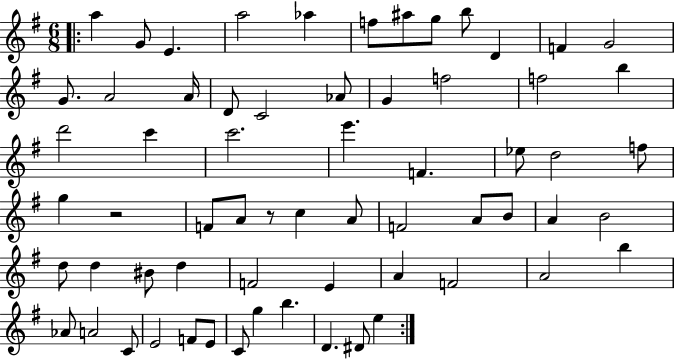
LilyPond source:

{
  \clef treble
  \numericTimeSignature
  \time 6/8
  \key g \major
  \repeat volta 2 { \bar ".|:" a''4 g'8 e'4. | a''2 aes''4 | f''8 ais''8 g''8 b''8 d'4 | f'4 g'2 | \break g'8. a'2 a'16 | d'8 c'2 aes'8 | g'4 f''2 | f''2 b''4 | \break d'''2 c'''4 | c'''2. | e'''4. f'4. | ees''8 d''2 f''8 | \break g''4 r2 | f'8 a'8 r8 c''4 a'8 | f'2 a'8 b'8 | a'4 b'2 | \break d''8 d''4 bis'8 d''4 | f'2 e'4 | a'4 f'2 | a'2 b''4 | \break aes'8 a'2 c'8 | e'2 f'8 e'8 | c'8 g''4 b''4. | d'4. dis'8 e''4 | \break }
}